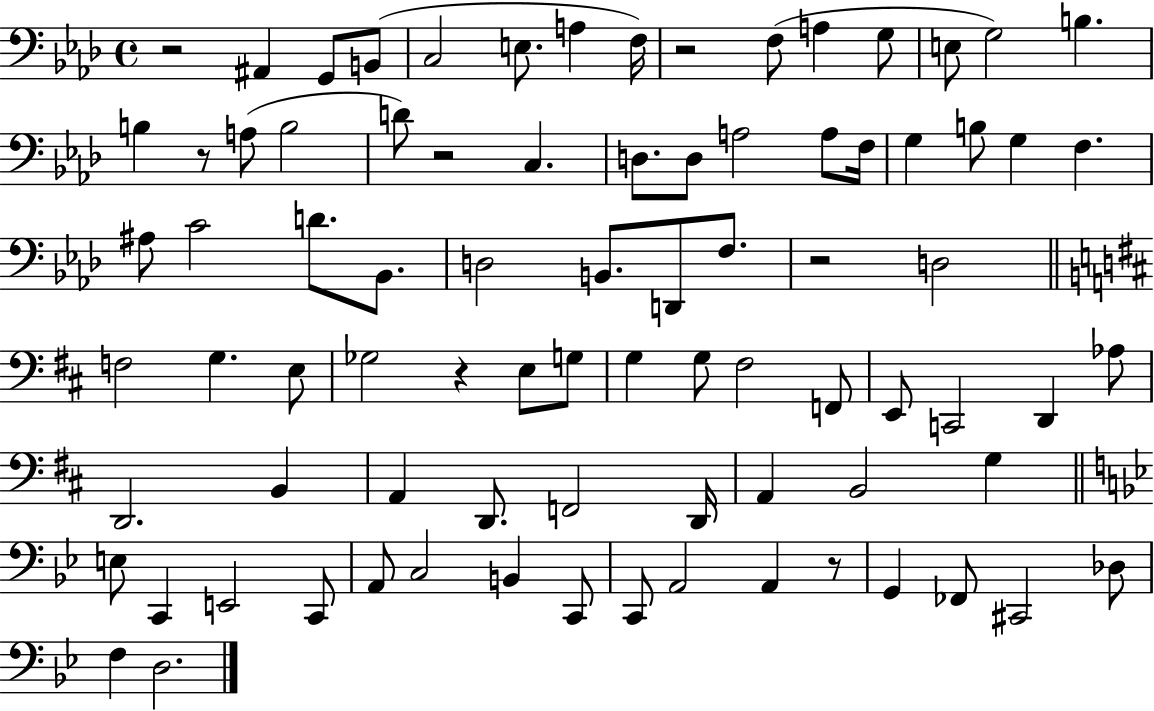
R/h A#2/q G2/e B2/e C3/h E3/e. A3/q F3/s R/h F3/e A3/q G3/e E3/e G3/h B3/q. B3/q R/e A3/e B3/h D4/e R/h C3/q. D3/e. D3/e A3/h A3/e F3/s G3/q B3/e G3/q F3/q. A#3/e C4/h D4/e. Bb2/e. D3/h B2/e. D2/e F3/e. R/h D3/h F3/h G3/q. E3/e Gb3/h R/q E3/e G3/e G3/q G3/e F#3/h F2/e E2/e C2/h D2/q Ab3/e D2/h. B2/q A2/q D2/e. F2/h D2/s A2/q B2/h G3/q E3/e C2/q E2/h C2/e A2/e C3/h B2/q C2/e C2/e A2/h A2/q R/e G2/q Fb2/e C#2/h Db3/e F3/q D3/h.